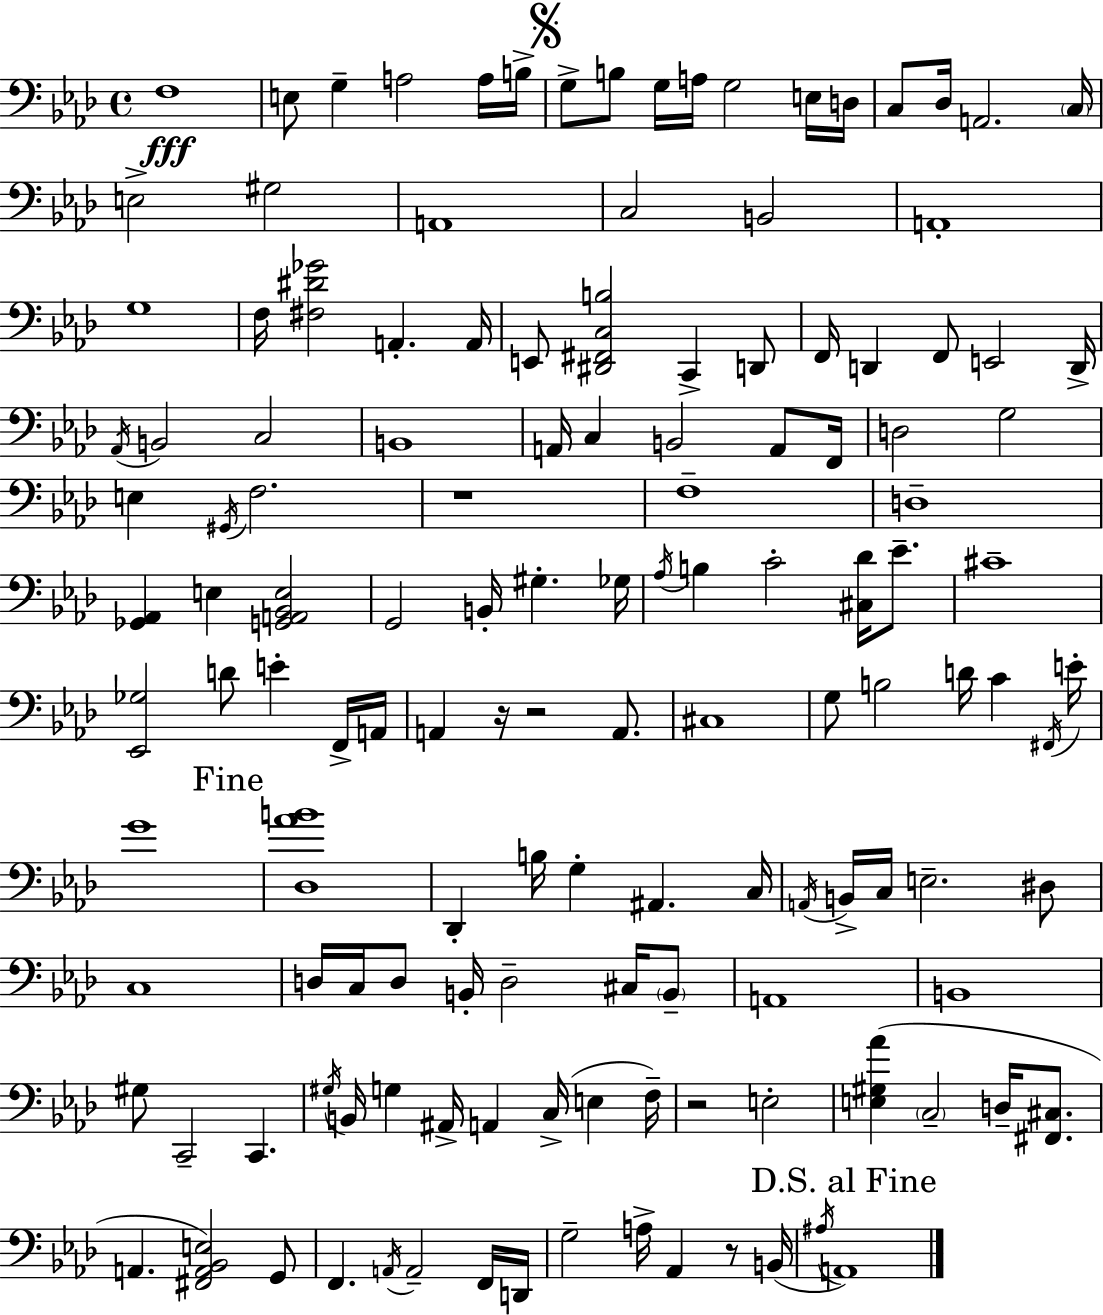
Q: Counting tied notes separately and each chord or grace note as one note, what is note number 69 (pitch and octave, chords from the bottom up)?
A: E4